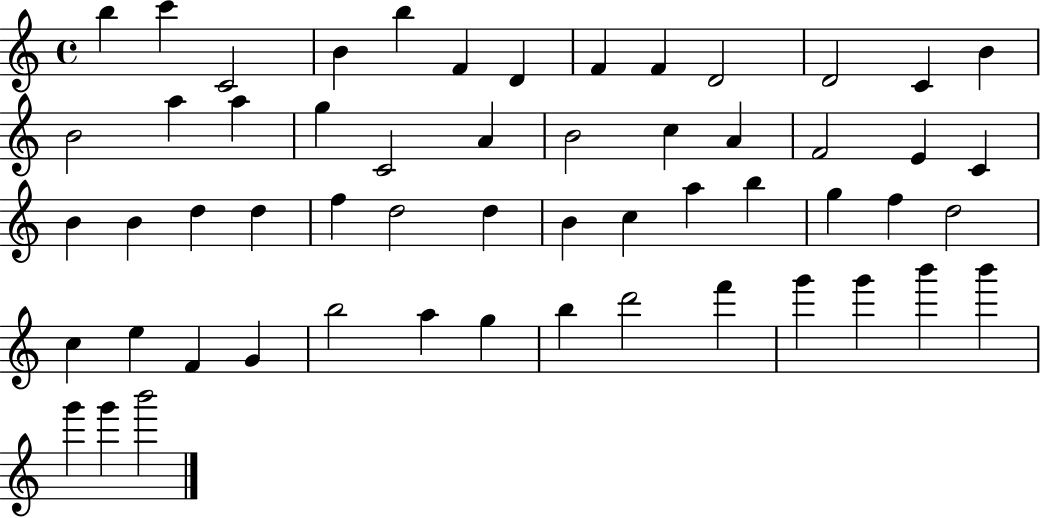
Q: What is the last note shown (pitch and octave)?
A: B6